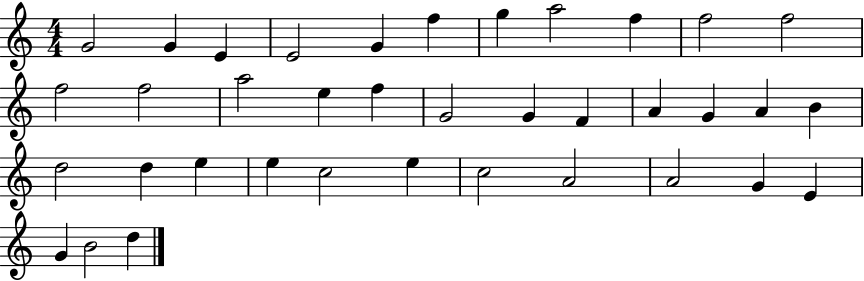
G4/h G4/q E4/q E4/h G4/q F5/q G5/q A5/h F5/q F5/h F5/h F5/h F5/h A5/h E5/q F5/q G4/h G4/q F4/q A4/q G4/q A4/q B4/q D5/h D5/q E5/q E5/q C5/h E5/q C5/h A4/h A4/h G4/q E4/q G4/q B4/h D5/q